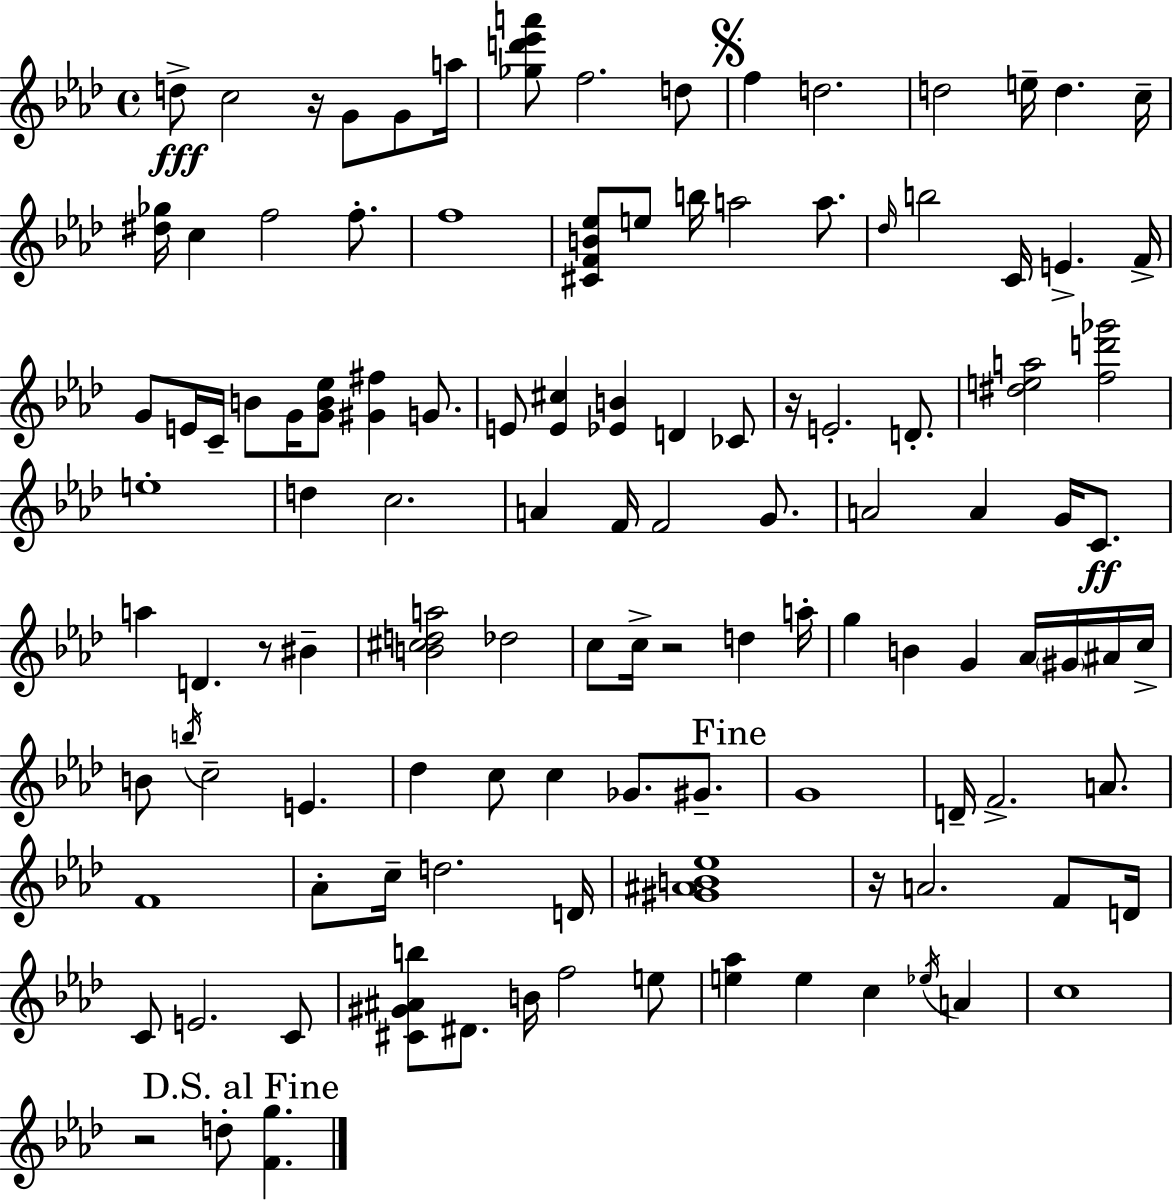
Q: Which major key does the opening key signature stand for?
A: Ab major